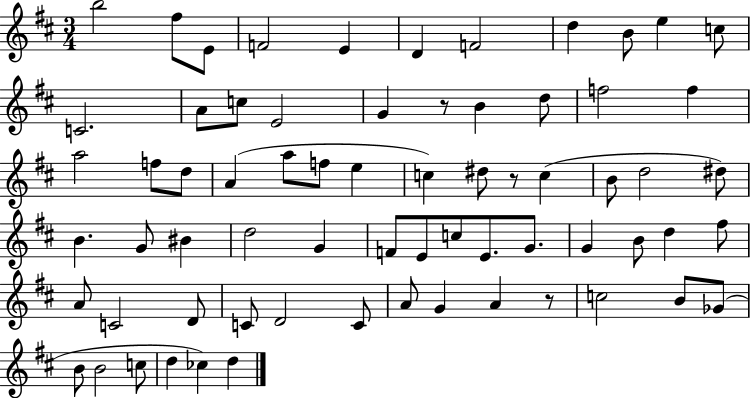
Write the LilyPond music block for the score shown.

{
  \clef treble
  \numericTimeSignature
  \time 3/4
  \key d \major
  b''2 fis''8 e'8 | f'2 e'4 | d'4 f'2 | d''4 b'8 e''4 c''8 | \break c'2. | a'8 c''8 e'2 | g'4 r8 b'4 d''8 | f''2 f''4 | \break a''2 f''8 d''8 | a'4( a''8 f''8 e''4 | c''4) dis''8 r8 c''4( | b'8 d''2 dis''8) | \break b'4. g'8 bis'4 | d''2 g'4 | f'8 e'8 c''8 e'8. g'8. | g'4 b'8 d''4 fis''8 | \break a'8 c'2 d'8 | c'8 d'2 c'8 | a'8 g'4 a'4 r8 | c''2 b'8 ges'8( | \break b'8 b'2 c''8 | d''4 ces''4) d''4 | \bar "|."
}